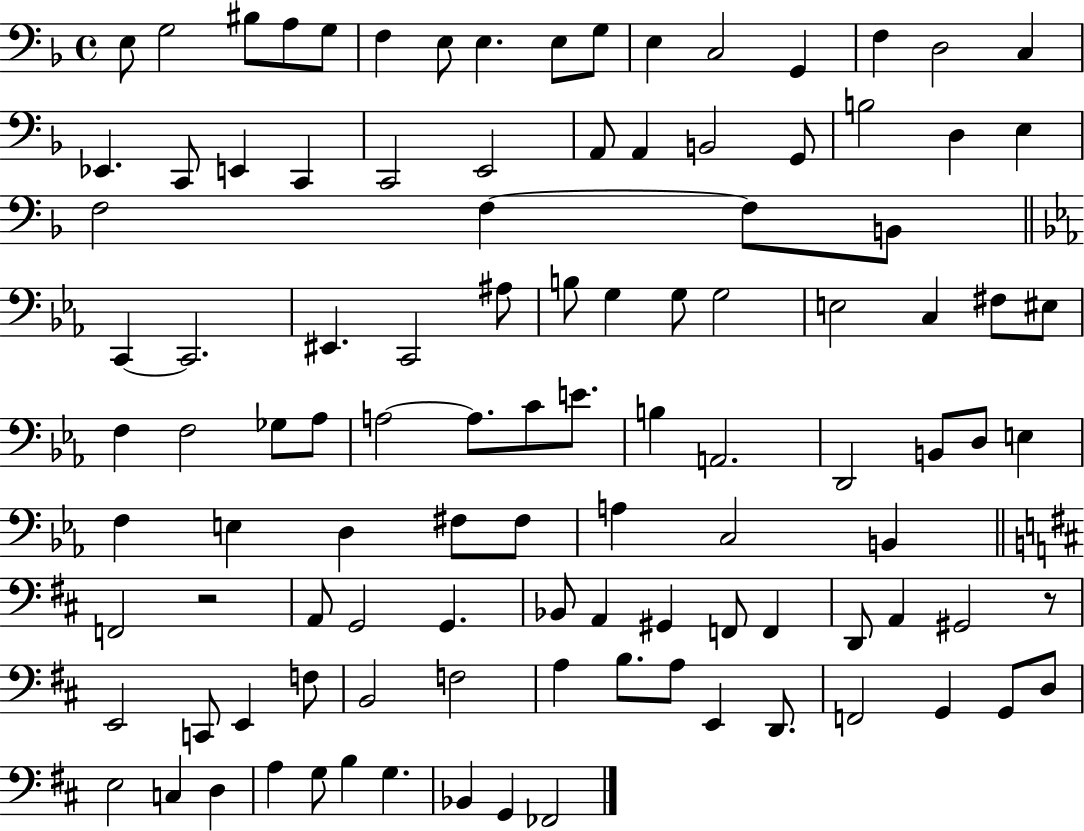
{
  \clef bass
  \time 4/4
  \defaultTimeSignature
  \key f \major
  e8 g2 bis8 a8 g8 | f4 e8 e4. e8 g8 | e4 c2 g,4 | f4 d2 c4 | \break ees,4. c,8 e,4 c,4 | c,2 e,2 | a,8 a,4 b,2 g,8 | b2 d4 e4 | \break f2 f4~ f8 b,8 | \bar "||" \break \key ees \major c,4~ c,2. | eis,4. c,2 ais8 | b8 g4 g8 g2 | e2 c4 fis8 eis8 | \break f4 f2 ges8 aes8 | a2~ a8. c'8 e'8. | b4 a,2. | d,2 b,8 d8 e4 | \break f4 e4 d4 fis8 fis8 | a4 c2 b,4 | \bar "||" \break \key d \major f,2 r2 | a,8 g,2 g,4. | bes,8 a,4 gis,4 f,8 f,4 | d,8 a,4 gis,2 r8 | \break e,2 c,8 e,4 f8 | b,2 f2 | a4 b8. a8 e,4 d,8. | f,2 g,4 g,8 d8 | \break e2 c4 d4 | a4 g8 b4 g4. | bes,4 g,4 fes,2 | \bar "|."
}